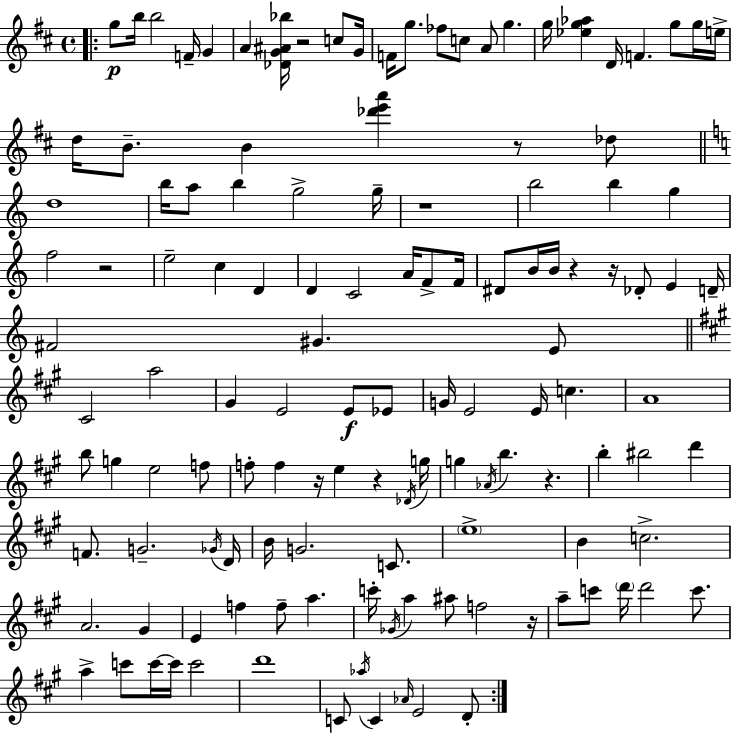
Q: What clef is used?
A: treble